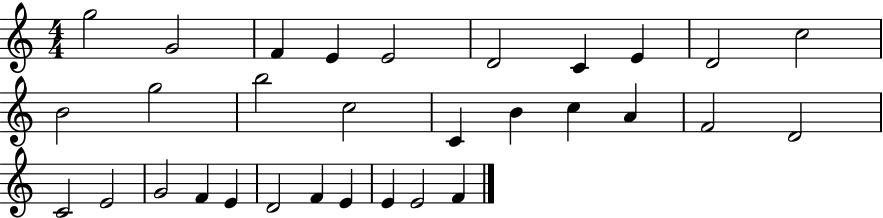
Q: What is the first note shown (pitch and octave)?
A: G5